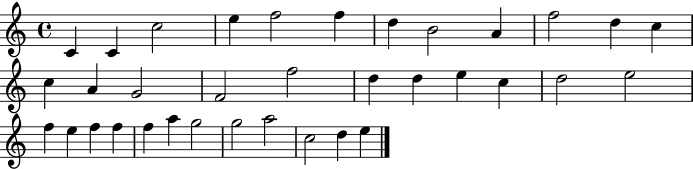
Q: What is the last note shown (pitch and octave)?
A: E5